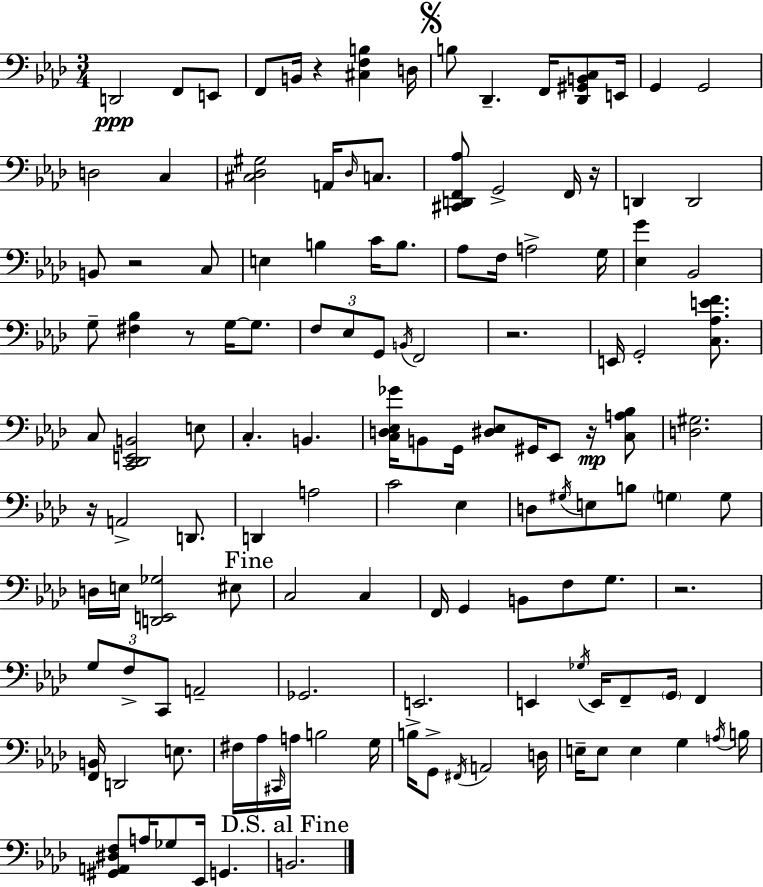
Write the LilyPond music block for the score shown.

{
  \clef bass
  \numericTimeSignature
  \time 3/4
  \key f \minor
  d,2\ppp f,8 e,8 | f,8 b,16 r4 <cis f b>4 d16 | \mark \markup { \musicglyph "scripts.segno" } b8 des,4.-- f,16 <des, gis, b, c>8 e,16 | g,4 g,2 | \break d2 c4 | <cis des gis>2 a,16 \grace { des16 } c8. | <cis, d, f, aes>8 g,2-> f,16 r16 | d,4 d,2 | \break b,8 r2 c8 | e4 b4 c'16 b8. | aes8 f16 a2-> g16 | <ees g'>4 bes,2 | \break g8-- <fis bes>4 r8 g16~ g8. | \tuplet 3/2 { f8 ees8 g,8 } \acciaccatura { b,16 } f,2 | r2. | e,16 g,2-. <c aes e' f'>8. | \break c8 <c, des, e, b,>2 e8 | c4.-. b,4. | <c d ees ges'>16 b,8 g,16 <dis ees>8 gis,16 ees,8 r16\mp <c a bes>8 | <d gis>2. | \break r16 a,2-> d,8. | d,4 a2 | c'2 ees4 | d8 \acciaccatura { gis16 } e8 b8 \parenthesize g4 g8 | \break d16 e16 <d, e, ges>2 eis8 | \once \override Score.RehearsalMark.break-visibility = #begin-of-line-invisible \once \override Score.RehearsalMark.self-alignment-X = #RIGHT \mark "Fine" c2 c4 | f,16 g,4 b,8 f8 g8. | r2. | \break \tuplet 3/2 { g8 f8-> c,8 } a,2-- | ges,2. | e,2. | e,4 \acciaccatura { ges16 } e,16 f,8-- \parenthesize g,16 f,4 | \break <f, b,>16 d,2 e8. | fis16 aes16 \grace { cis,16 } a16 b2 g16 | b16-> g,8-> \acciaccatura { fis,16 } a,2 d16 | e16-- e8 e4 g4 \acciaccatura { a16 } b16 | \break <gis, a, dis f>8 a16 ges8 ees,16 g,4. | b,2. | \once \override Score.RehearsalMark.break-visibility = #begin-of-line-invisible \once \override Score.RehearsalMark.self-alignment-X = #RIGHT \mark "D.S. al Fine" \bar "|."
}